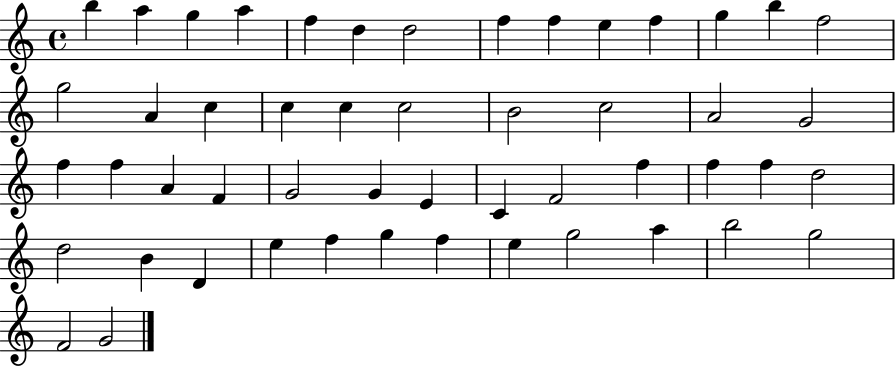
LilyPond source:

{
  \clef treble
  \time 4/4
  \defaultTimeSignature
  \key c \major
  b''4 a''4 g''4 a''4 | f''4 d''4 d''2 | f''4 f''4 e''4 f''4 | g''4 b''4 f''2 | \break g''2 a'4 c''4 | c''4 c''4 c''2 | b'2 c''2 | a'2 g'2 | \break f''4 f''4 a'4 f'4 | g'2 g'4 e'4 | c'4 f'2 f''4 | f''4 f''4 d''2 | \break d''2 b'4 d'4 | e''4 f''4 g''4 f''4 | e''4 g''2 a''4 | b''2 g''2 | \break f'2 g'2 | \bar "|."
}